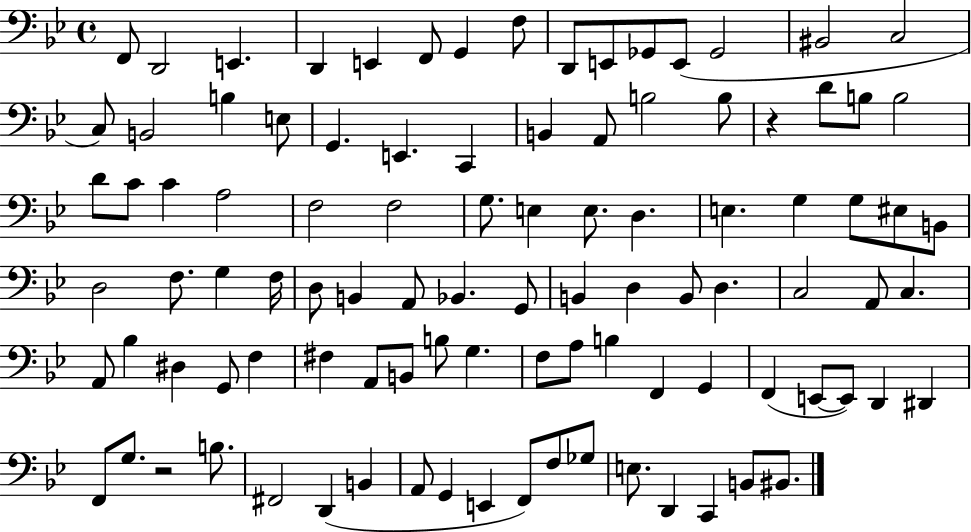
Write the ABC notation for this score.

X:1
T:
M:C
L:1/8
K:Bb clef=bass
F,, D,,4 =E,,3 | D,,2 =E,,2 F,, G,,2 F, | D,, =E,, _G,, (=E,, _G,,4 | ^B,,4 C,4 |
C,) =B,,4 =B,2 =E, | G,,3 =E,,3 C,,2 | =B,,2 A,, =B,4 =B, | z2 D =B, =B,4 |
D C C2 A,4 | F,4 F,4 | G,3/2 =E,2 =E,3/2 D,3 | =E,3 G,2 G, ^E, =B,, |
D,4 F,3/2 G,2 F,/2 | D, =B,,2 A,, _B,,3 G,, | =B,,2 D,2 =B,, D,3 | C,4 A,, C,3 |
A,, B,2 ^D,2 G,, F,2 | ^F,2 A,, =B,, =B, G,3 | F, A, =B,2 F,,2 G,,2 | (F,,2 =E,,- =E,,) D,,2 ^D,,2 |
F,, G,3/2 z4 =B,3/2 | ^F,,4 (D,,2 =B,,2 | A,, G,,2 =E,,2 F,,) F, _G, | =E,3/2 D,,2 C,,2 =B,, ^B,,3/2 |]